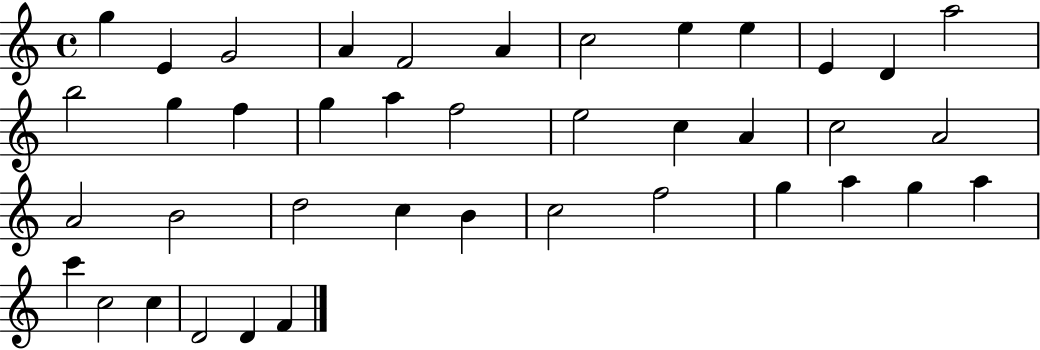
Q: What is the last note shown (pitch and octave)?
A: F4